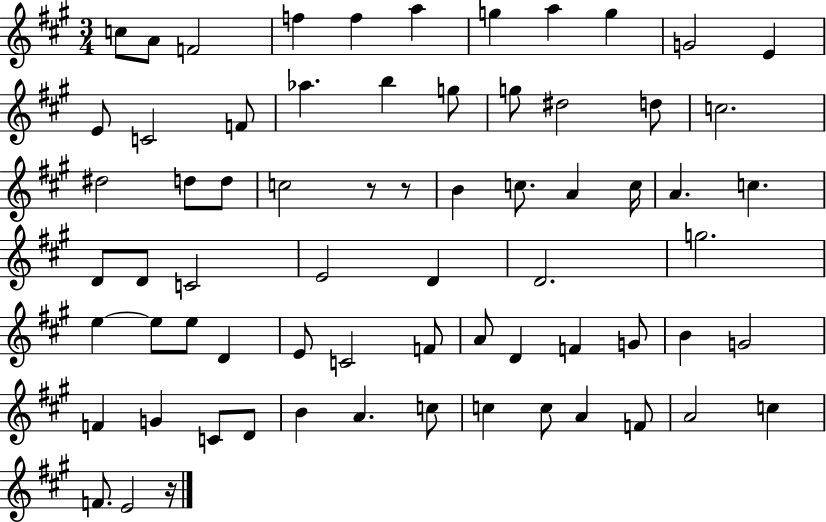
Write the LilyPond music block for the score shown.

{
  \clef treble
  \numericTimeSignature
  \time 3/4
  \key a \major
  c''8 a'8 f'2 | f''4 f''4 a''4 | g''4 a''4 g''4 | g'2 e'4 | \break e'8 c'2 f'8 | aes''4. b''4 g''8 | g''8 dis''2 d''8 | c''2. | \break dis''2 d''8 d''8 | c''2 r8 r8 | b'4 c''8. a'4 c''16 | a'4. c''4. | \break d'8 d'8 c'2 | e'2 d'4 | d'2. | g''2. | \break e''4~ e''8 e''8 d'4 | e'8 c'2 f'8 | a'8 d'4 f'4 g'8 | b'4 g'2 | \break f'4 g'4 c'8 d'8 | b'4 a'4. c''8 | c''4 c''8 a'4 f'8 | a'2 c''4 | \break f'8. e'2 r16 | \bar "|."
}